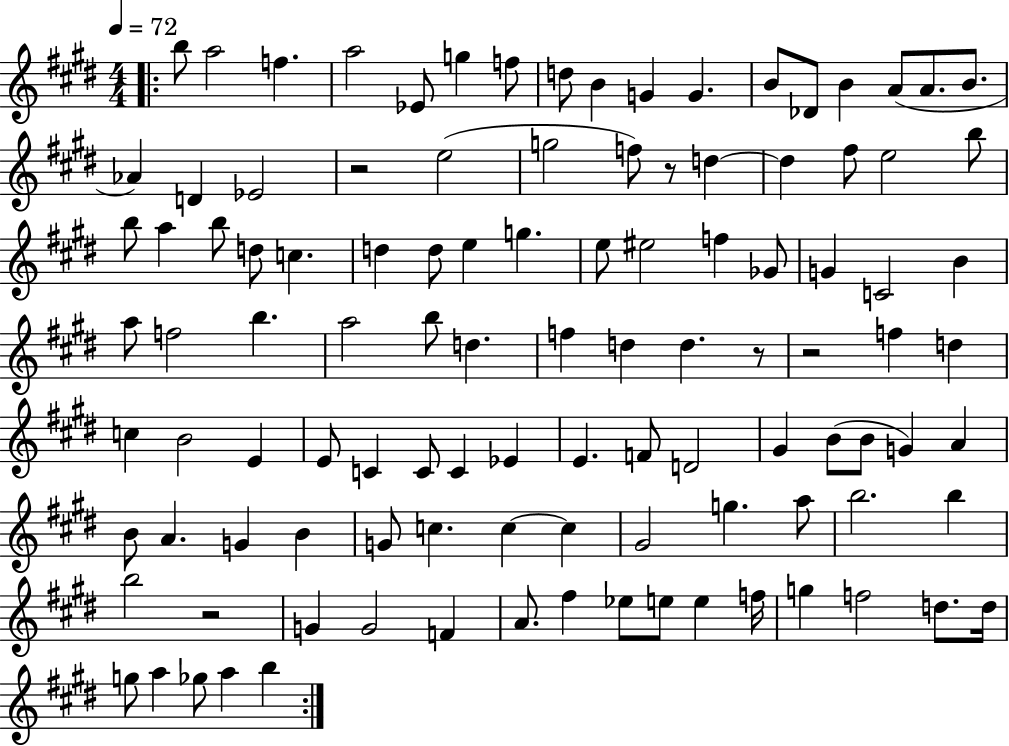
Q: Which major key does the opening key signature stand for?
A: E major